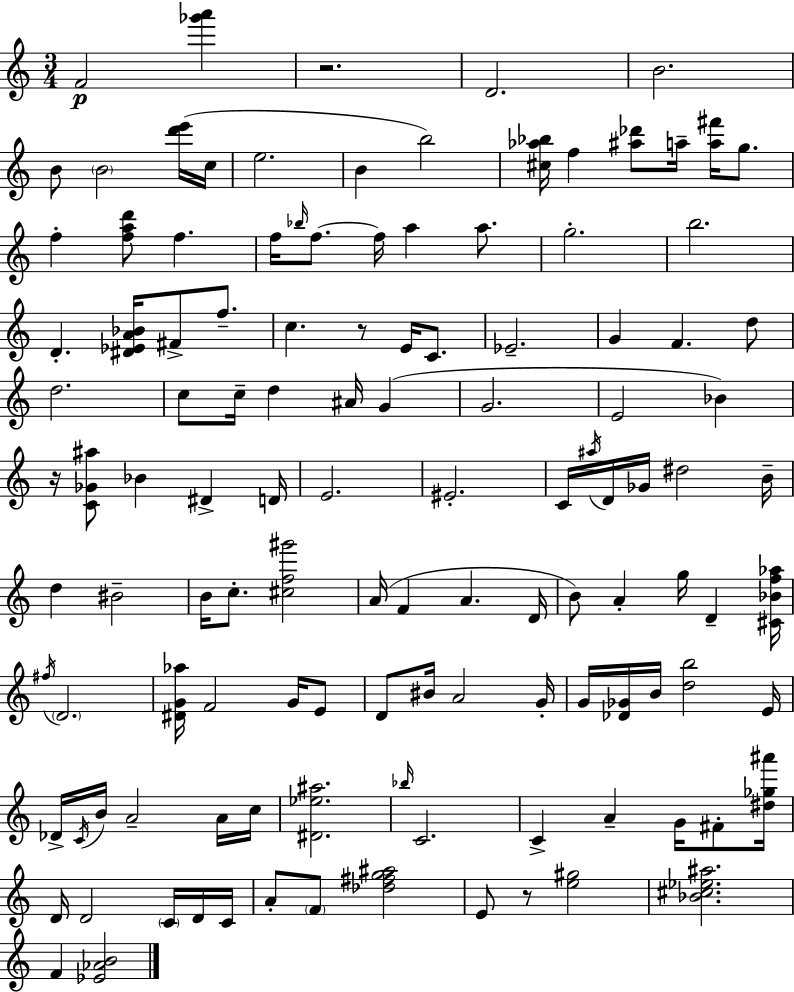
F4/h [Gb6,A6]/q R/h. D4/h. B4/h. B4/e B4/h [D6,E6]/s C5/s E5/h. B4/q B5/h [C#5,Ab5,Bb5]/s F5/q [A#5,Db6]/e A5/s [A5,F#6]/s G5/e. F5/q [F5,A5,D6]/e F5/q. F5/s {Bb5/s} F5/e. F5/s A5/q A5/e. G5/h. B5/h. D4/q. [D#4,Eb4,A4,Bb4]/s F#4/e F5/e. C5/q. R/e E4/s C4/e. Eb4/h. G4/q F4/q. D5/e D5/h. C5/e C5/s D5/q A#4/s G4/q G4/h. E4/h Bb4/q R/s [C4,Gb4,A#5]/e Bb4/q D#4/q D4/s E4/h. E#4/h. C4/s {A#5/s} D4/s Gb4/s D#5/h B4/s D5/q B#4/h B4/s C5/e. [C#5,F5,G#6]/h A4/s F4/q A4/q. D4/s B4/e A4/q G5/s D4/q [C#4,Bb4,F5,Ab5]/s {F#5/s} D4/h. [D#4,G4,Ab5]/s F4/h G4/s E4/e D4/e B#4/s A4/h G4/s G4/s [Db4,Gb4]/s B4/s [D5,B5]/h E4/s Db4/s {C4/s} B4/s A4/h A4/s C5/s [D#4,Eb5,A#5]/h. {Bb5/s} C4/h. C4/q A4/q G4/s F#4/e [D#5,Gb5,A#6]/s D4/s D4/h C4/s D4/s C4/s A4/e F4/e [Db5,F#5,G5,A#5]/h E4/e R/e [E5,G#5]/h [Bb4,C#5,Eb5,A#5]/h. F4/q [Eb4,Ab4,B4]/h